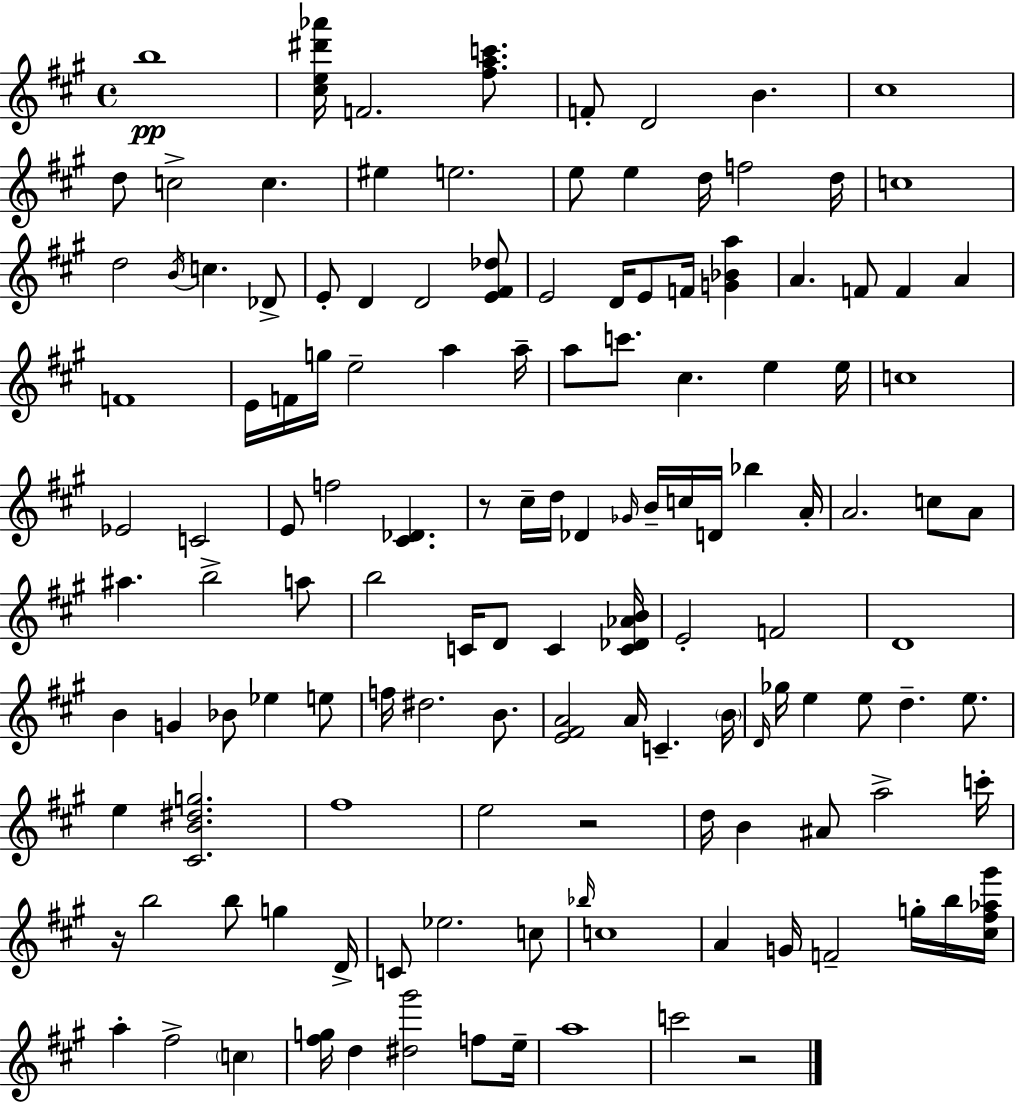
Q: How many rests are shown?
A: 4